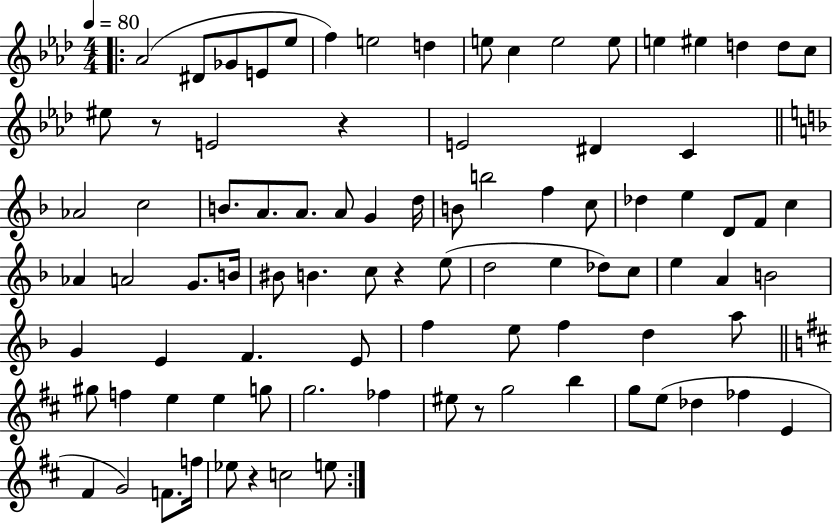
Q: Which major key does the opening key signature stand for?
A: Ab major